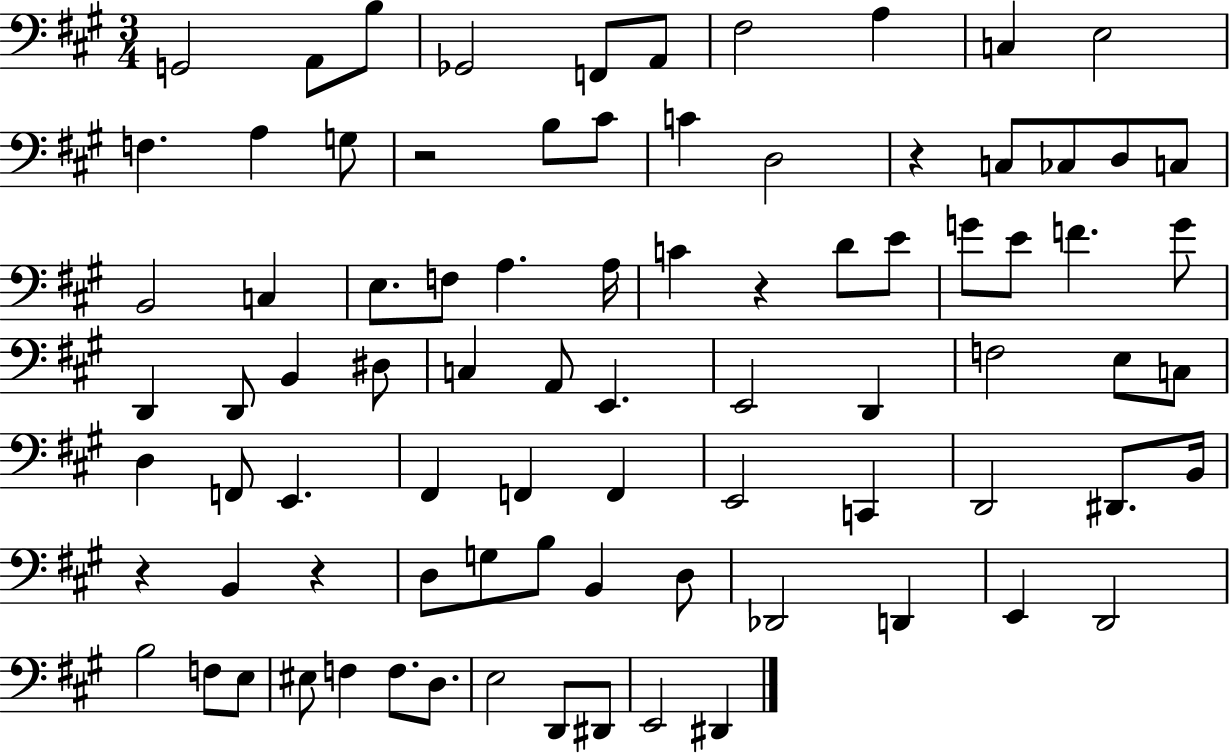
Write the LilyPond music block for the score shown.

{
  \clef bass
  \numericTimeSignature
  \time 3/4
  \key a \major
  g,2 a,8 b8 | ges,2 f,8 a,8 | fis2 a4 | c4 e2 | \break f4. a4 g8 | r2 b8 cis'8 | c'4 d2 | r4 c8 ces8 d8 c8 | \break b,2 c4 | e8. f8 a4. a16 | c'4 r4 d'8 e'8 | g'8 e'8 f'4. g'8 | \break d,4 d,8 b,4 dis8 | c4 a,8 e,4. | e,2 d,4 | f2 e8 c8 | \break d4 f,8 e,4. | fis,4 f,4 f,4 | e,2 c,4 | d,2 dis,8. b,16 | \break r4 b,4 r4 | d8 g8 b8 b,4 d8 | des,2 d,4 | e,4 d,2 | \break b2 f8 e8 | eis8 f4 f8. d8. | e2 d,8 dis,8 | e,2 dis,4 | \break \bar "|."
}